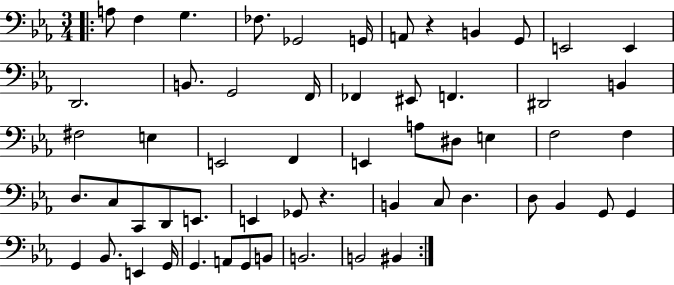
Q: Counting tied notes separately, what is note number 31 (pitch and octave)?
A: D3